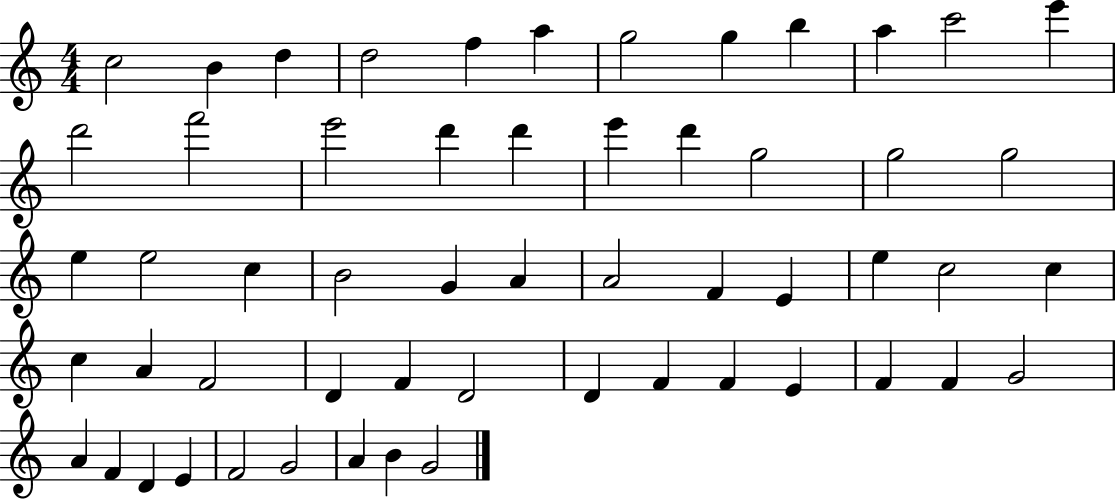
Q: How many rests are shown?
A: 0